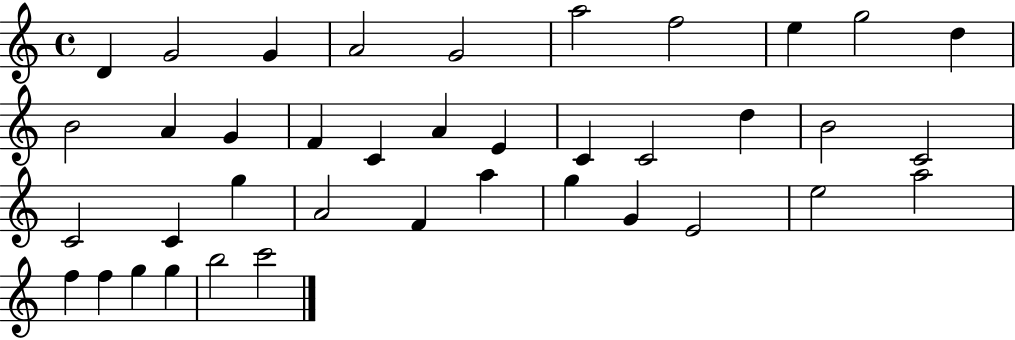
{
  \clef treble
  \time 4/4
  \defaultTimeSignature
  \key c \major
  d'4 g'2 g'4 | a'2 g'2 | a''2 f''2 | e''4 g''2 d''4 | \break b'2 a'4 g'4 | f'4 c'4 a'4 e'4 | c'4 c'2 d''4 | b'2 c'2 | \break c'2 c'4 g''4 | a'2 f'4 a''4 | g''4 g'4 e'2 | e''2 a''2 | \break f''4 f''4 g''4 g''4 | b''2 c'''2 | \bar "|."
}